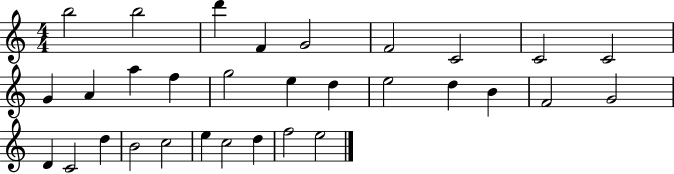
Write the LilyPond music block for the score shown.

{
  \clef treble
  \numericTimeSignature
  \time 4/4
  \key c \major
  b''2 b''2 | d'''4 f'4 g'2 | f'2 c'2 | c'2 c'2 | \break g'4 a'4 a''4 f''4 | g''2 e''4 d''4 | e''2 d''4 b'4 | f'2 g'2 | \break d'4 c'2 d''4 | b'2 c''2 | e''4 c''2 d''4 | f''2 e''2 | \break \bar "|."
}